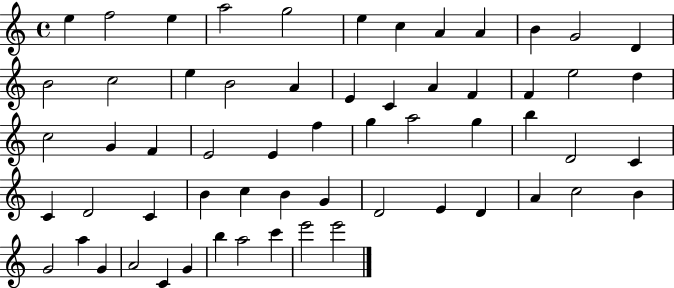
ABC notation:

X:1
T:
M:C
L:1/8
K:C
e2 f4 e2 | a4 g4 | e2 c2 A2 A2 | B2 G4 D2 |
B4 c4 | e2 B4 A2 | E2 C2 A2 F2 | F2 e4 d2 |
c4 G2 F2 | E4 E2 f2 | g2 a4 g2 | b2 D4 C2 |
C2 D4 C2 | B2 c2 B2 G2 | D4 E2 D2 | A2 c4 B2 |
G4 a2 G2 | A4 C2 G2 | b2 a4 c'2 | e'4 e'4 |]